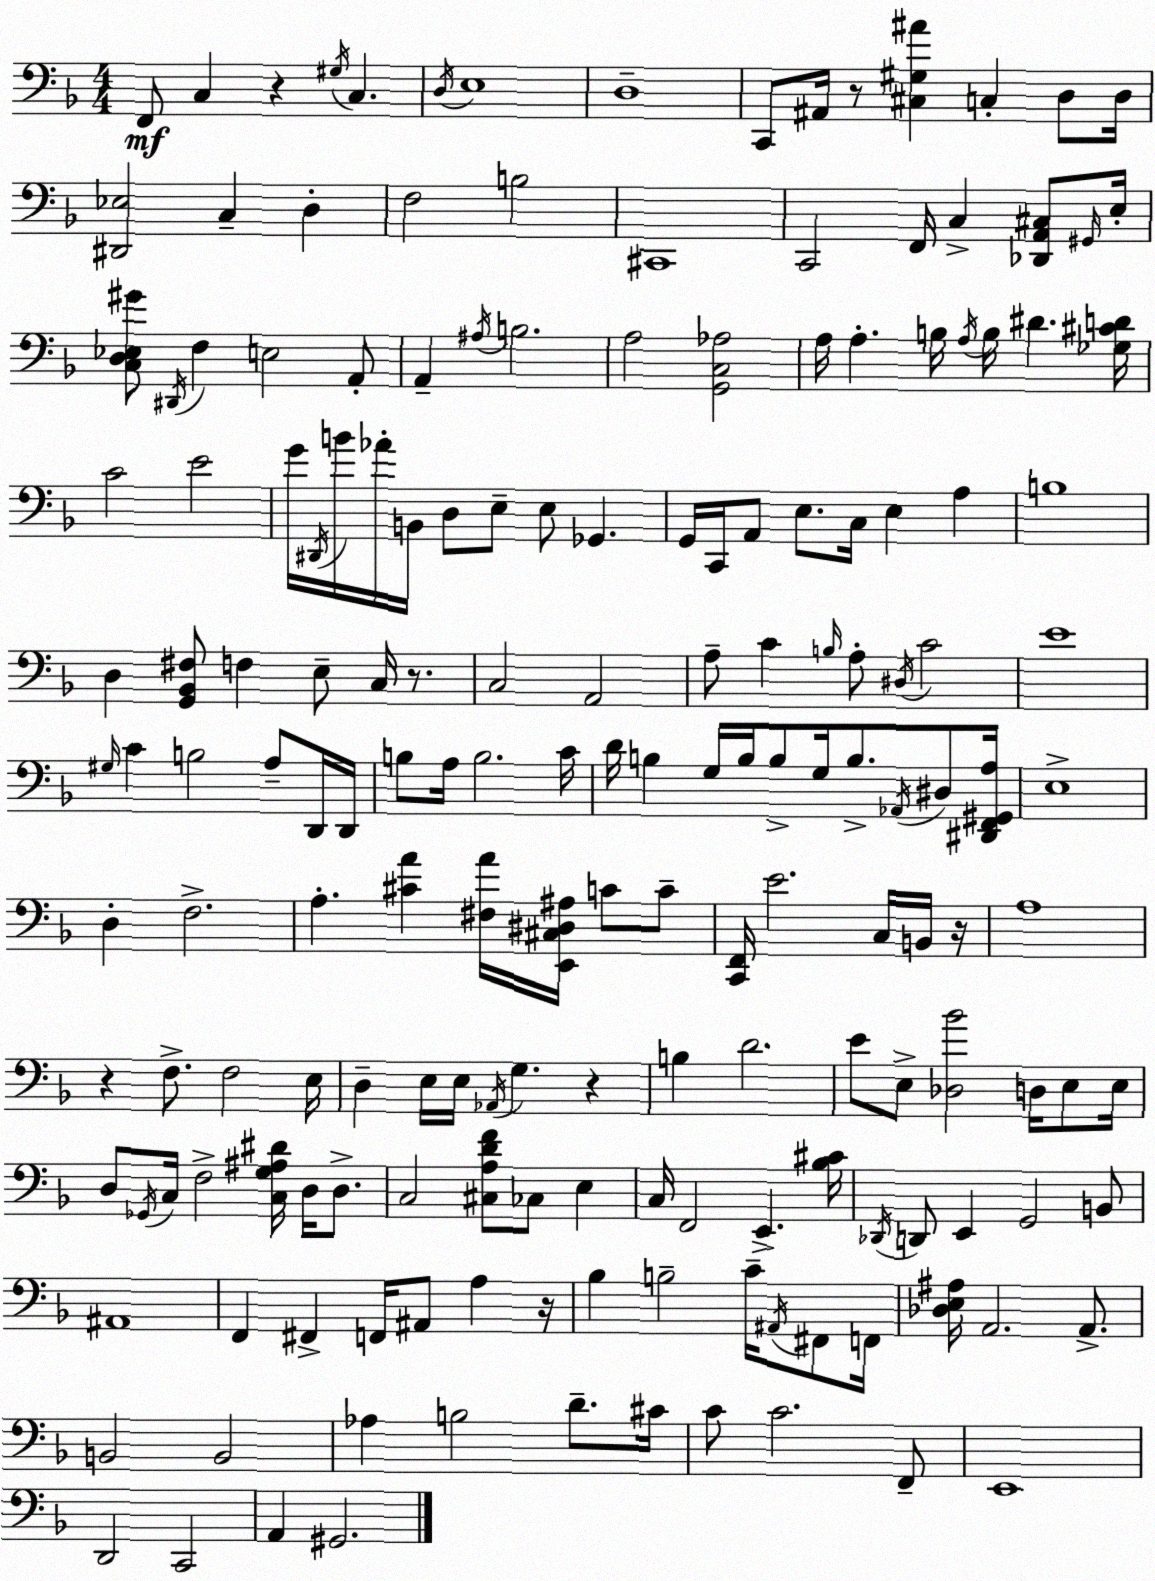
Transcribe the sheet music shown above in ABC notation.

X:1
T:
M:4/4
L:1/8
K:F clef=bass
!mf!F,, C,2 z2 {/^G,/2} C,3 | {/D,/2} E,8 | !tenuto!D,8 | C,, ^A,,/2 z [^C,^G,^A]2 .=C,2 D, D,/2 |
[^D,,_E,]4 !tenuto!C,2 .=D,2 | F,4 =B,4 | ^C,,8 | C,,4 F,,/2 !accent!C,2 [_D,,A,,^C,] {^G,,/2} .E,/2 |
[C,D,_E,^G] {/^D,,/2} F,2 =E,4 .A,, | !tenuto!A,,2 {/^A,/2} =B,6 | A,4 [G,,C,_A,]4 | A,/2 .A,3 =B,/2 {/A,/2} =B,/2 ^D3 [_G,^C=D]/2 |
C4 E4 | G/2 {/^D,,/2} =B/2 ._A/2 =B,,/2 =D, !tenuto!E, E, _G,,3 | G,,/2 C,,/2 A,, E,3/2 C,/2 E,2 A,2 | =B,8 |
D,2 [G,,B,,^F,] =F,2 !tenuto!E, C,/2 z3/2 | C,4 A,,4 | !tenuto!A, C2 {=B,/2} .A, {/^D,/2} C4 | E8 |
{^G,/2} C2 =B,4 !tenuto!A, D,,/2 D,,/2 | =B, A,/2 =B,6 C/2 | D/2 =B,2 G,/2 =B,/2 !accent!=B, G,/2 !accent!=B,3/2 {/_A,,/2} ^D, [^D,,F,,^G,,=A,]/2 | !accent!E,8 |
.D,2 !accent!F,6 | .A,3 [^CA]2 [^F,A]/2 [E,,^C,^D,^A,]/2 =C !tenuto!=C | [C,,F,,]/2 E6 C,/2 =B,,/2 z/2 | A,8 |
z2 !accent!F,3/2 F,4 E,/2 | !tenuto!D,2 E,/2 E,/2 {/_A,,/2} G,3 z2 | =B,2 D6 | E !accent!E, [_D,B]4 =D,/2 E, E,/2 |
D, {/_G,,/2} C,/2 !accent!F,4 [C,=G,^A,^D]/2 =D,/2 !accent!=D,3/2 | C,4 [^C,A,DF] _C, E,2 | C,/2 F,,4 !accent!E,,3 [B,^C]/2 | {/_D,,/2} =D,, E,,2 G,,4 =B,, |
^A,,8 | F,,2 !accent!^F,,2 =F,,/2 ^A,, =A,2 z/2 | B,2 !tenuto!=B,4 !tenuto!C/2 {/^A,,/2} ^F,, =F,,/2 | [_D,E,^A,]/2 =A,,6 !accent!=A,,3/2 |
=B,,4 =B,,4 | _A,2 =B,4 !tenuto!D3/2 ^C/2 | C C6 !tenuto!F,, | E,,8 |
D,,4 C,,4 | A,,2 ^G,,6 |]